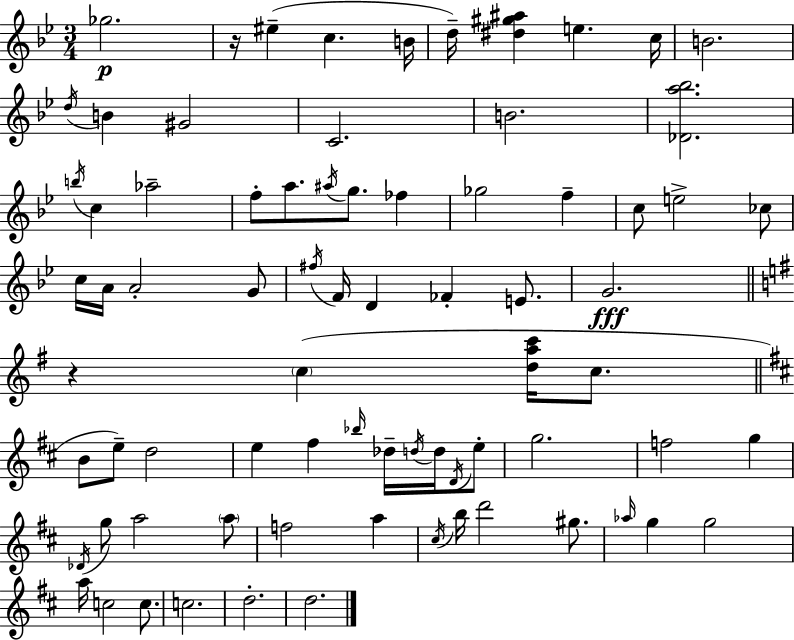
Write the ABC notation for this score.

X:1
T:
M:3/4
L:1/8
K:Bb
!p!_g6 | z/2 (!tenuto!^e2 c3 =B/2 | !tenuto!d/2) [^d^g^a]2 =e3 c/2 | =B6 |
{/d/2} =B2 ^G4 | C6 | =B6 | [_Dab]6 |
{/=b/2} c2 !tenuto!_a4 | .f a3/2 {/^a/2} g3/2 _f2 | _g4 !tenuto!f2 | c !accent!=e4 _c |
c/2 A/2 .A4 G | {/^f/2} =F/2 D2 ._F2 =E3/2 | !fff!G6 ||
K:G
z2 (c2 [dac']/2 c3/2 ||
K:Bm
B !tenuto!e) d4 | e2 f2 {_b/2} !tenuto!_d/2 {/=d/2} =d/2 {/=D/2} .e | g6 | =f4 g2 |
{/_D/2} g a4 a | =f4 a2 | {/c/2} b/2 d'4 ^g3/2 | {_a/2} g2 g4 |
a/2 =c4 =c3/2 | =c6 | .d6 | d6 |]